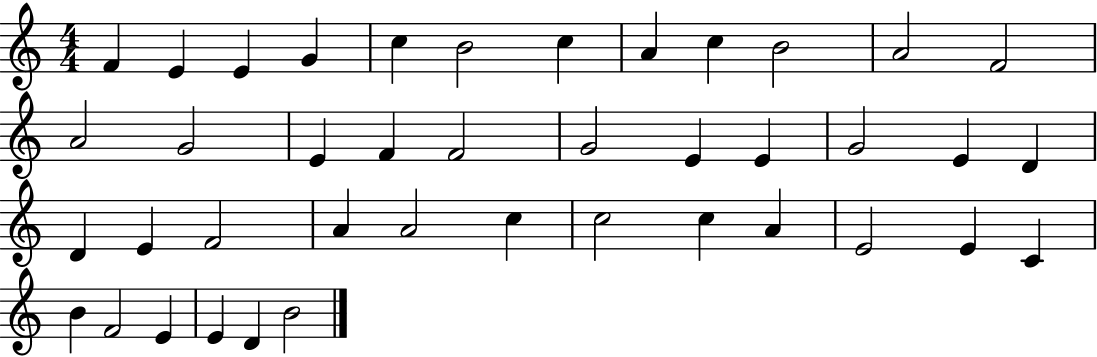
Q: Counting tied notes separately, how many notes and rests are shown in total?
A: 41